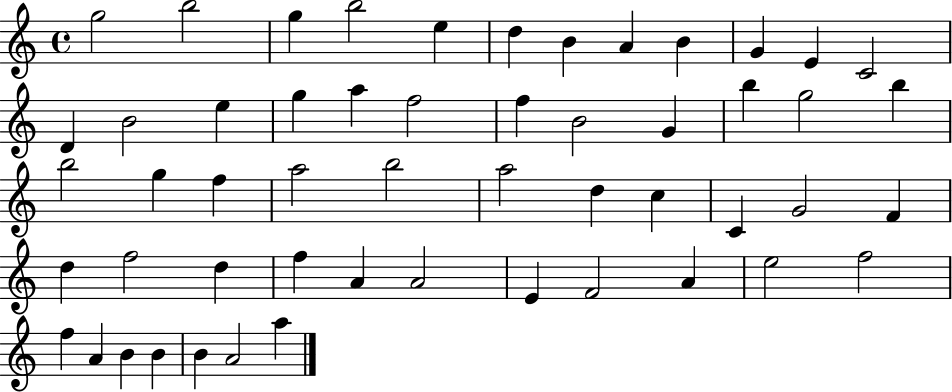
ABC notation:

X:1
T:
M:C
L:1/8
K:C
g4 b4 | g2 b4 e2 | d2 B2 A2 B2 | G2 E2 C4 |
D2 B4 e2 | g2 a2 f4 | f2 B4 G2 | b2 g4 b2 |
b4 g2 f2 | a4 b4 | a4 d2 c2 | C2 G4 F2 |
d2 f4 d2 | f2 A2 A4 | E2 F4 A2 | e4 f4 |
f2 A2 B2 B2 | B2 A4 a2 |]